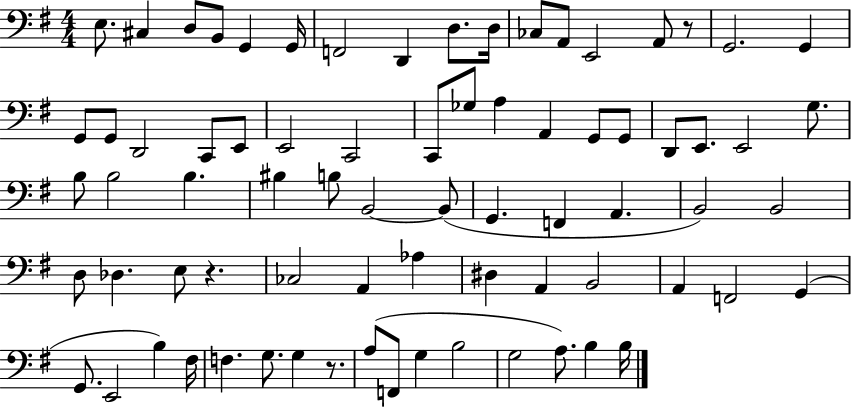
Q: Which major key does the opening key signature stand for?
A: G major